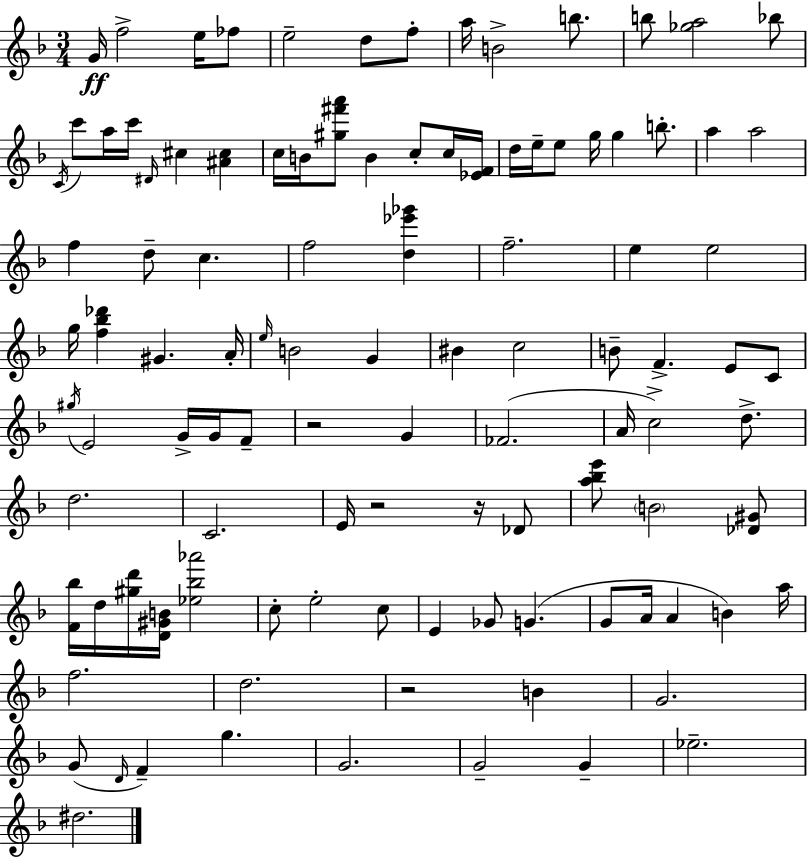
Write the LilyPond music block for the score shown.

{
  \clef treble
  \numericTimeSignature
  \time 3/4
  \key f \major
  g'16\ff f''2-> e''16 fes''8 | e''2-- d''8 f''8-. | a''16 b'2-> b''8. | b''8 <ges'' a''>2 bes''8 | \break \acciaccatura { c'16 } c'''8 a''16 c'''16 \grace { dis'16 } cis''4 <ais' cis''>4 | c''16 b'16 <gis'' fis''' a'''>8 b'4 c''8-. c''16 <ees' f'>16 | d''16 e''16-- e''8 g''16 g''4 b''8.-. | a''4 a''2 | \break f''4 d''8-- c''4. | f''2 <d'' ees''' ges'''>4 | f''2.-- | e''4 e''2 | \break g''16 <f'' bes'' des'''>4 gis'4. a'16-. | \grace { e''16 } b'2 g'4 | bis'4 c''2 | b'8-- f'4.-> e'8 c'8 | \break \acciaccatura { gis''16 } e'2 g'16-> g'16 f'8-- | r2 g'4 | fes'2.( | a'16 c''2->) d''8.-> | \break d''2. | c'2. | e'16 r2 r16 des'8 | <a'' bes'' e'''>8 \parenthesize b'2 <des' gis'>8 | \break <f' bes''>16 d''16 <gis'' d'''>16 <d' gis' b'>16 <ees'' bes'' aes'''>2 | c''8-. e''2-. c''8 | e'4 ges'8 g'4.( | g'8 a'16 a'4 b'4) a''16 | \break f''2. | d''2. | r2 b'4 | g'2. | \break g'8( \grace { d'16 } f'4--) g''4. | g'2. | g'2-- g'4-- | ees''2.-- | \break dis''2. | \bar "|."
}